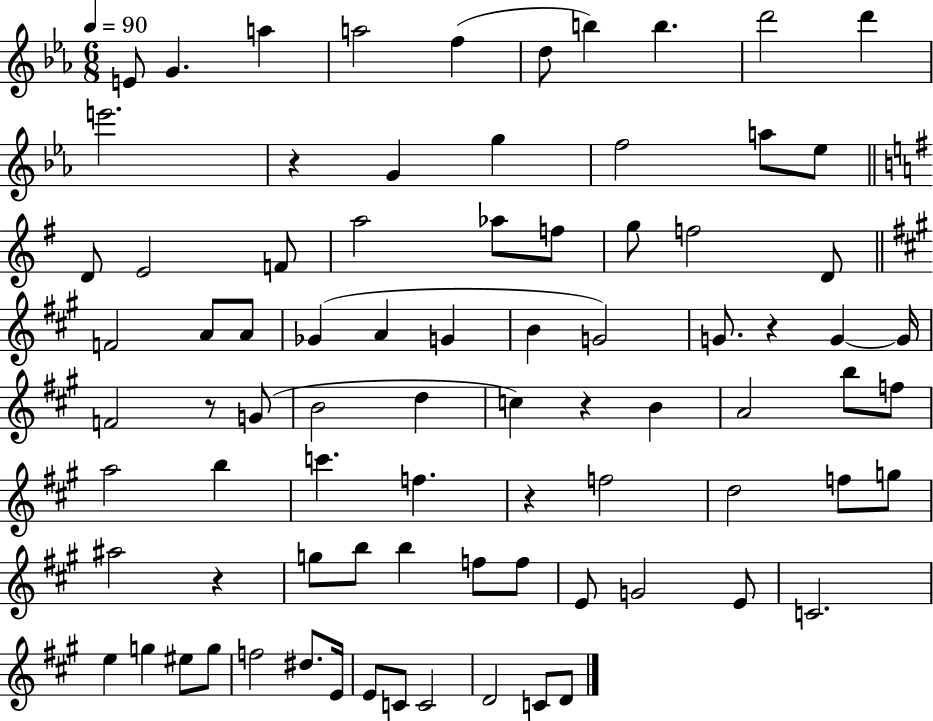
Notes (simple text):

E4/e G4/q. A5/q A5/h F5/q D5/e B5/q B5/q. D6/h D6/q E6/h. R/q G4/q G5/q F5/h A5/e Eb5/e D4/e E4/h F4/e A5/h Ab5/e F5/e G5/e F5/h D4/e F4/h A4/e A4/e Gb4/q A4/q G4/q B4/q G4/h G4/e. R/q G4/q G4/s F4/h R/e G4/e B4/h D5/q C5/q R/q B4/q A4/h B5/e F5/e A5/h B5/q C6/q. F5/q. R/q F5/h D5/h F5/e G5/e A#5/h R/q G5/e B5/e B5/q F5/e F5/e E4/e G4/h E4/e C4/h. E5/q G5/q E#5/e G5/e F5/h D#5/e. E4/s E4/e C4/e C4/h D4/h C4/e D4/e